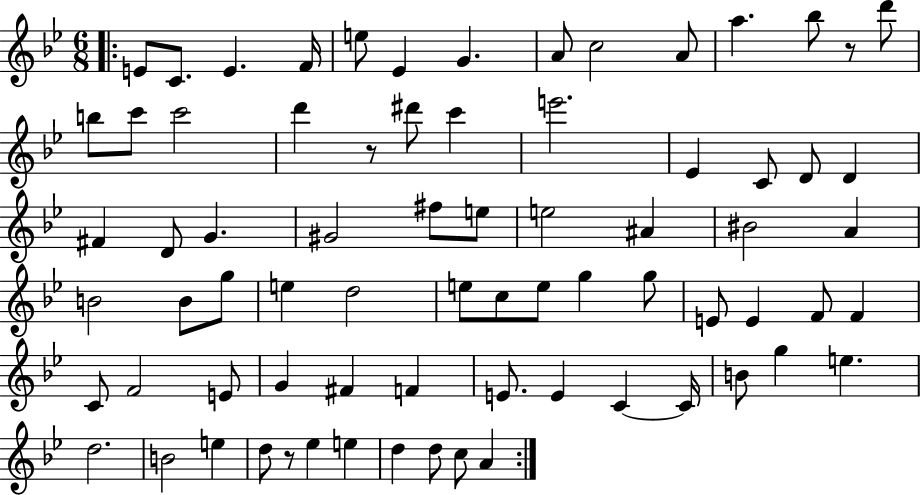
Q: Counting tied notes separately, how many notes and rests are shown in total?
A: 74